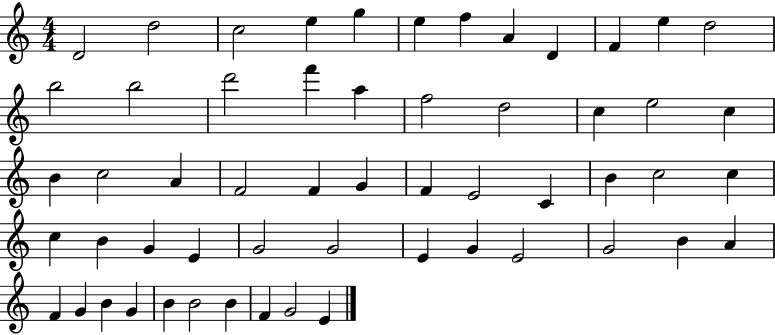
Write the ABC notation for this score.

X:1
T:
M:4/4
L:1/8
K:C
D4 d4 | c4 e2 g2 | e2 f2 A2 D2 | F2 e2 d4 |
b4 b4 | d'4 f'2 a2 | f4 d4 | c2 e4 c2 |
B2 c4 A2 | F4 F2 G2 | F2 E4 C2 | B2 c4 c2 |
c2 B2 G2 E2 | G4 G4 | E2 G2 E4 | G4 B2 A2 |
F2 G2 B2 G2 | B2 B4 B2 | F2 G4 E2 |]